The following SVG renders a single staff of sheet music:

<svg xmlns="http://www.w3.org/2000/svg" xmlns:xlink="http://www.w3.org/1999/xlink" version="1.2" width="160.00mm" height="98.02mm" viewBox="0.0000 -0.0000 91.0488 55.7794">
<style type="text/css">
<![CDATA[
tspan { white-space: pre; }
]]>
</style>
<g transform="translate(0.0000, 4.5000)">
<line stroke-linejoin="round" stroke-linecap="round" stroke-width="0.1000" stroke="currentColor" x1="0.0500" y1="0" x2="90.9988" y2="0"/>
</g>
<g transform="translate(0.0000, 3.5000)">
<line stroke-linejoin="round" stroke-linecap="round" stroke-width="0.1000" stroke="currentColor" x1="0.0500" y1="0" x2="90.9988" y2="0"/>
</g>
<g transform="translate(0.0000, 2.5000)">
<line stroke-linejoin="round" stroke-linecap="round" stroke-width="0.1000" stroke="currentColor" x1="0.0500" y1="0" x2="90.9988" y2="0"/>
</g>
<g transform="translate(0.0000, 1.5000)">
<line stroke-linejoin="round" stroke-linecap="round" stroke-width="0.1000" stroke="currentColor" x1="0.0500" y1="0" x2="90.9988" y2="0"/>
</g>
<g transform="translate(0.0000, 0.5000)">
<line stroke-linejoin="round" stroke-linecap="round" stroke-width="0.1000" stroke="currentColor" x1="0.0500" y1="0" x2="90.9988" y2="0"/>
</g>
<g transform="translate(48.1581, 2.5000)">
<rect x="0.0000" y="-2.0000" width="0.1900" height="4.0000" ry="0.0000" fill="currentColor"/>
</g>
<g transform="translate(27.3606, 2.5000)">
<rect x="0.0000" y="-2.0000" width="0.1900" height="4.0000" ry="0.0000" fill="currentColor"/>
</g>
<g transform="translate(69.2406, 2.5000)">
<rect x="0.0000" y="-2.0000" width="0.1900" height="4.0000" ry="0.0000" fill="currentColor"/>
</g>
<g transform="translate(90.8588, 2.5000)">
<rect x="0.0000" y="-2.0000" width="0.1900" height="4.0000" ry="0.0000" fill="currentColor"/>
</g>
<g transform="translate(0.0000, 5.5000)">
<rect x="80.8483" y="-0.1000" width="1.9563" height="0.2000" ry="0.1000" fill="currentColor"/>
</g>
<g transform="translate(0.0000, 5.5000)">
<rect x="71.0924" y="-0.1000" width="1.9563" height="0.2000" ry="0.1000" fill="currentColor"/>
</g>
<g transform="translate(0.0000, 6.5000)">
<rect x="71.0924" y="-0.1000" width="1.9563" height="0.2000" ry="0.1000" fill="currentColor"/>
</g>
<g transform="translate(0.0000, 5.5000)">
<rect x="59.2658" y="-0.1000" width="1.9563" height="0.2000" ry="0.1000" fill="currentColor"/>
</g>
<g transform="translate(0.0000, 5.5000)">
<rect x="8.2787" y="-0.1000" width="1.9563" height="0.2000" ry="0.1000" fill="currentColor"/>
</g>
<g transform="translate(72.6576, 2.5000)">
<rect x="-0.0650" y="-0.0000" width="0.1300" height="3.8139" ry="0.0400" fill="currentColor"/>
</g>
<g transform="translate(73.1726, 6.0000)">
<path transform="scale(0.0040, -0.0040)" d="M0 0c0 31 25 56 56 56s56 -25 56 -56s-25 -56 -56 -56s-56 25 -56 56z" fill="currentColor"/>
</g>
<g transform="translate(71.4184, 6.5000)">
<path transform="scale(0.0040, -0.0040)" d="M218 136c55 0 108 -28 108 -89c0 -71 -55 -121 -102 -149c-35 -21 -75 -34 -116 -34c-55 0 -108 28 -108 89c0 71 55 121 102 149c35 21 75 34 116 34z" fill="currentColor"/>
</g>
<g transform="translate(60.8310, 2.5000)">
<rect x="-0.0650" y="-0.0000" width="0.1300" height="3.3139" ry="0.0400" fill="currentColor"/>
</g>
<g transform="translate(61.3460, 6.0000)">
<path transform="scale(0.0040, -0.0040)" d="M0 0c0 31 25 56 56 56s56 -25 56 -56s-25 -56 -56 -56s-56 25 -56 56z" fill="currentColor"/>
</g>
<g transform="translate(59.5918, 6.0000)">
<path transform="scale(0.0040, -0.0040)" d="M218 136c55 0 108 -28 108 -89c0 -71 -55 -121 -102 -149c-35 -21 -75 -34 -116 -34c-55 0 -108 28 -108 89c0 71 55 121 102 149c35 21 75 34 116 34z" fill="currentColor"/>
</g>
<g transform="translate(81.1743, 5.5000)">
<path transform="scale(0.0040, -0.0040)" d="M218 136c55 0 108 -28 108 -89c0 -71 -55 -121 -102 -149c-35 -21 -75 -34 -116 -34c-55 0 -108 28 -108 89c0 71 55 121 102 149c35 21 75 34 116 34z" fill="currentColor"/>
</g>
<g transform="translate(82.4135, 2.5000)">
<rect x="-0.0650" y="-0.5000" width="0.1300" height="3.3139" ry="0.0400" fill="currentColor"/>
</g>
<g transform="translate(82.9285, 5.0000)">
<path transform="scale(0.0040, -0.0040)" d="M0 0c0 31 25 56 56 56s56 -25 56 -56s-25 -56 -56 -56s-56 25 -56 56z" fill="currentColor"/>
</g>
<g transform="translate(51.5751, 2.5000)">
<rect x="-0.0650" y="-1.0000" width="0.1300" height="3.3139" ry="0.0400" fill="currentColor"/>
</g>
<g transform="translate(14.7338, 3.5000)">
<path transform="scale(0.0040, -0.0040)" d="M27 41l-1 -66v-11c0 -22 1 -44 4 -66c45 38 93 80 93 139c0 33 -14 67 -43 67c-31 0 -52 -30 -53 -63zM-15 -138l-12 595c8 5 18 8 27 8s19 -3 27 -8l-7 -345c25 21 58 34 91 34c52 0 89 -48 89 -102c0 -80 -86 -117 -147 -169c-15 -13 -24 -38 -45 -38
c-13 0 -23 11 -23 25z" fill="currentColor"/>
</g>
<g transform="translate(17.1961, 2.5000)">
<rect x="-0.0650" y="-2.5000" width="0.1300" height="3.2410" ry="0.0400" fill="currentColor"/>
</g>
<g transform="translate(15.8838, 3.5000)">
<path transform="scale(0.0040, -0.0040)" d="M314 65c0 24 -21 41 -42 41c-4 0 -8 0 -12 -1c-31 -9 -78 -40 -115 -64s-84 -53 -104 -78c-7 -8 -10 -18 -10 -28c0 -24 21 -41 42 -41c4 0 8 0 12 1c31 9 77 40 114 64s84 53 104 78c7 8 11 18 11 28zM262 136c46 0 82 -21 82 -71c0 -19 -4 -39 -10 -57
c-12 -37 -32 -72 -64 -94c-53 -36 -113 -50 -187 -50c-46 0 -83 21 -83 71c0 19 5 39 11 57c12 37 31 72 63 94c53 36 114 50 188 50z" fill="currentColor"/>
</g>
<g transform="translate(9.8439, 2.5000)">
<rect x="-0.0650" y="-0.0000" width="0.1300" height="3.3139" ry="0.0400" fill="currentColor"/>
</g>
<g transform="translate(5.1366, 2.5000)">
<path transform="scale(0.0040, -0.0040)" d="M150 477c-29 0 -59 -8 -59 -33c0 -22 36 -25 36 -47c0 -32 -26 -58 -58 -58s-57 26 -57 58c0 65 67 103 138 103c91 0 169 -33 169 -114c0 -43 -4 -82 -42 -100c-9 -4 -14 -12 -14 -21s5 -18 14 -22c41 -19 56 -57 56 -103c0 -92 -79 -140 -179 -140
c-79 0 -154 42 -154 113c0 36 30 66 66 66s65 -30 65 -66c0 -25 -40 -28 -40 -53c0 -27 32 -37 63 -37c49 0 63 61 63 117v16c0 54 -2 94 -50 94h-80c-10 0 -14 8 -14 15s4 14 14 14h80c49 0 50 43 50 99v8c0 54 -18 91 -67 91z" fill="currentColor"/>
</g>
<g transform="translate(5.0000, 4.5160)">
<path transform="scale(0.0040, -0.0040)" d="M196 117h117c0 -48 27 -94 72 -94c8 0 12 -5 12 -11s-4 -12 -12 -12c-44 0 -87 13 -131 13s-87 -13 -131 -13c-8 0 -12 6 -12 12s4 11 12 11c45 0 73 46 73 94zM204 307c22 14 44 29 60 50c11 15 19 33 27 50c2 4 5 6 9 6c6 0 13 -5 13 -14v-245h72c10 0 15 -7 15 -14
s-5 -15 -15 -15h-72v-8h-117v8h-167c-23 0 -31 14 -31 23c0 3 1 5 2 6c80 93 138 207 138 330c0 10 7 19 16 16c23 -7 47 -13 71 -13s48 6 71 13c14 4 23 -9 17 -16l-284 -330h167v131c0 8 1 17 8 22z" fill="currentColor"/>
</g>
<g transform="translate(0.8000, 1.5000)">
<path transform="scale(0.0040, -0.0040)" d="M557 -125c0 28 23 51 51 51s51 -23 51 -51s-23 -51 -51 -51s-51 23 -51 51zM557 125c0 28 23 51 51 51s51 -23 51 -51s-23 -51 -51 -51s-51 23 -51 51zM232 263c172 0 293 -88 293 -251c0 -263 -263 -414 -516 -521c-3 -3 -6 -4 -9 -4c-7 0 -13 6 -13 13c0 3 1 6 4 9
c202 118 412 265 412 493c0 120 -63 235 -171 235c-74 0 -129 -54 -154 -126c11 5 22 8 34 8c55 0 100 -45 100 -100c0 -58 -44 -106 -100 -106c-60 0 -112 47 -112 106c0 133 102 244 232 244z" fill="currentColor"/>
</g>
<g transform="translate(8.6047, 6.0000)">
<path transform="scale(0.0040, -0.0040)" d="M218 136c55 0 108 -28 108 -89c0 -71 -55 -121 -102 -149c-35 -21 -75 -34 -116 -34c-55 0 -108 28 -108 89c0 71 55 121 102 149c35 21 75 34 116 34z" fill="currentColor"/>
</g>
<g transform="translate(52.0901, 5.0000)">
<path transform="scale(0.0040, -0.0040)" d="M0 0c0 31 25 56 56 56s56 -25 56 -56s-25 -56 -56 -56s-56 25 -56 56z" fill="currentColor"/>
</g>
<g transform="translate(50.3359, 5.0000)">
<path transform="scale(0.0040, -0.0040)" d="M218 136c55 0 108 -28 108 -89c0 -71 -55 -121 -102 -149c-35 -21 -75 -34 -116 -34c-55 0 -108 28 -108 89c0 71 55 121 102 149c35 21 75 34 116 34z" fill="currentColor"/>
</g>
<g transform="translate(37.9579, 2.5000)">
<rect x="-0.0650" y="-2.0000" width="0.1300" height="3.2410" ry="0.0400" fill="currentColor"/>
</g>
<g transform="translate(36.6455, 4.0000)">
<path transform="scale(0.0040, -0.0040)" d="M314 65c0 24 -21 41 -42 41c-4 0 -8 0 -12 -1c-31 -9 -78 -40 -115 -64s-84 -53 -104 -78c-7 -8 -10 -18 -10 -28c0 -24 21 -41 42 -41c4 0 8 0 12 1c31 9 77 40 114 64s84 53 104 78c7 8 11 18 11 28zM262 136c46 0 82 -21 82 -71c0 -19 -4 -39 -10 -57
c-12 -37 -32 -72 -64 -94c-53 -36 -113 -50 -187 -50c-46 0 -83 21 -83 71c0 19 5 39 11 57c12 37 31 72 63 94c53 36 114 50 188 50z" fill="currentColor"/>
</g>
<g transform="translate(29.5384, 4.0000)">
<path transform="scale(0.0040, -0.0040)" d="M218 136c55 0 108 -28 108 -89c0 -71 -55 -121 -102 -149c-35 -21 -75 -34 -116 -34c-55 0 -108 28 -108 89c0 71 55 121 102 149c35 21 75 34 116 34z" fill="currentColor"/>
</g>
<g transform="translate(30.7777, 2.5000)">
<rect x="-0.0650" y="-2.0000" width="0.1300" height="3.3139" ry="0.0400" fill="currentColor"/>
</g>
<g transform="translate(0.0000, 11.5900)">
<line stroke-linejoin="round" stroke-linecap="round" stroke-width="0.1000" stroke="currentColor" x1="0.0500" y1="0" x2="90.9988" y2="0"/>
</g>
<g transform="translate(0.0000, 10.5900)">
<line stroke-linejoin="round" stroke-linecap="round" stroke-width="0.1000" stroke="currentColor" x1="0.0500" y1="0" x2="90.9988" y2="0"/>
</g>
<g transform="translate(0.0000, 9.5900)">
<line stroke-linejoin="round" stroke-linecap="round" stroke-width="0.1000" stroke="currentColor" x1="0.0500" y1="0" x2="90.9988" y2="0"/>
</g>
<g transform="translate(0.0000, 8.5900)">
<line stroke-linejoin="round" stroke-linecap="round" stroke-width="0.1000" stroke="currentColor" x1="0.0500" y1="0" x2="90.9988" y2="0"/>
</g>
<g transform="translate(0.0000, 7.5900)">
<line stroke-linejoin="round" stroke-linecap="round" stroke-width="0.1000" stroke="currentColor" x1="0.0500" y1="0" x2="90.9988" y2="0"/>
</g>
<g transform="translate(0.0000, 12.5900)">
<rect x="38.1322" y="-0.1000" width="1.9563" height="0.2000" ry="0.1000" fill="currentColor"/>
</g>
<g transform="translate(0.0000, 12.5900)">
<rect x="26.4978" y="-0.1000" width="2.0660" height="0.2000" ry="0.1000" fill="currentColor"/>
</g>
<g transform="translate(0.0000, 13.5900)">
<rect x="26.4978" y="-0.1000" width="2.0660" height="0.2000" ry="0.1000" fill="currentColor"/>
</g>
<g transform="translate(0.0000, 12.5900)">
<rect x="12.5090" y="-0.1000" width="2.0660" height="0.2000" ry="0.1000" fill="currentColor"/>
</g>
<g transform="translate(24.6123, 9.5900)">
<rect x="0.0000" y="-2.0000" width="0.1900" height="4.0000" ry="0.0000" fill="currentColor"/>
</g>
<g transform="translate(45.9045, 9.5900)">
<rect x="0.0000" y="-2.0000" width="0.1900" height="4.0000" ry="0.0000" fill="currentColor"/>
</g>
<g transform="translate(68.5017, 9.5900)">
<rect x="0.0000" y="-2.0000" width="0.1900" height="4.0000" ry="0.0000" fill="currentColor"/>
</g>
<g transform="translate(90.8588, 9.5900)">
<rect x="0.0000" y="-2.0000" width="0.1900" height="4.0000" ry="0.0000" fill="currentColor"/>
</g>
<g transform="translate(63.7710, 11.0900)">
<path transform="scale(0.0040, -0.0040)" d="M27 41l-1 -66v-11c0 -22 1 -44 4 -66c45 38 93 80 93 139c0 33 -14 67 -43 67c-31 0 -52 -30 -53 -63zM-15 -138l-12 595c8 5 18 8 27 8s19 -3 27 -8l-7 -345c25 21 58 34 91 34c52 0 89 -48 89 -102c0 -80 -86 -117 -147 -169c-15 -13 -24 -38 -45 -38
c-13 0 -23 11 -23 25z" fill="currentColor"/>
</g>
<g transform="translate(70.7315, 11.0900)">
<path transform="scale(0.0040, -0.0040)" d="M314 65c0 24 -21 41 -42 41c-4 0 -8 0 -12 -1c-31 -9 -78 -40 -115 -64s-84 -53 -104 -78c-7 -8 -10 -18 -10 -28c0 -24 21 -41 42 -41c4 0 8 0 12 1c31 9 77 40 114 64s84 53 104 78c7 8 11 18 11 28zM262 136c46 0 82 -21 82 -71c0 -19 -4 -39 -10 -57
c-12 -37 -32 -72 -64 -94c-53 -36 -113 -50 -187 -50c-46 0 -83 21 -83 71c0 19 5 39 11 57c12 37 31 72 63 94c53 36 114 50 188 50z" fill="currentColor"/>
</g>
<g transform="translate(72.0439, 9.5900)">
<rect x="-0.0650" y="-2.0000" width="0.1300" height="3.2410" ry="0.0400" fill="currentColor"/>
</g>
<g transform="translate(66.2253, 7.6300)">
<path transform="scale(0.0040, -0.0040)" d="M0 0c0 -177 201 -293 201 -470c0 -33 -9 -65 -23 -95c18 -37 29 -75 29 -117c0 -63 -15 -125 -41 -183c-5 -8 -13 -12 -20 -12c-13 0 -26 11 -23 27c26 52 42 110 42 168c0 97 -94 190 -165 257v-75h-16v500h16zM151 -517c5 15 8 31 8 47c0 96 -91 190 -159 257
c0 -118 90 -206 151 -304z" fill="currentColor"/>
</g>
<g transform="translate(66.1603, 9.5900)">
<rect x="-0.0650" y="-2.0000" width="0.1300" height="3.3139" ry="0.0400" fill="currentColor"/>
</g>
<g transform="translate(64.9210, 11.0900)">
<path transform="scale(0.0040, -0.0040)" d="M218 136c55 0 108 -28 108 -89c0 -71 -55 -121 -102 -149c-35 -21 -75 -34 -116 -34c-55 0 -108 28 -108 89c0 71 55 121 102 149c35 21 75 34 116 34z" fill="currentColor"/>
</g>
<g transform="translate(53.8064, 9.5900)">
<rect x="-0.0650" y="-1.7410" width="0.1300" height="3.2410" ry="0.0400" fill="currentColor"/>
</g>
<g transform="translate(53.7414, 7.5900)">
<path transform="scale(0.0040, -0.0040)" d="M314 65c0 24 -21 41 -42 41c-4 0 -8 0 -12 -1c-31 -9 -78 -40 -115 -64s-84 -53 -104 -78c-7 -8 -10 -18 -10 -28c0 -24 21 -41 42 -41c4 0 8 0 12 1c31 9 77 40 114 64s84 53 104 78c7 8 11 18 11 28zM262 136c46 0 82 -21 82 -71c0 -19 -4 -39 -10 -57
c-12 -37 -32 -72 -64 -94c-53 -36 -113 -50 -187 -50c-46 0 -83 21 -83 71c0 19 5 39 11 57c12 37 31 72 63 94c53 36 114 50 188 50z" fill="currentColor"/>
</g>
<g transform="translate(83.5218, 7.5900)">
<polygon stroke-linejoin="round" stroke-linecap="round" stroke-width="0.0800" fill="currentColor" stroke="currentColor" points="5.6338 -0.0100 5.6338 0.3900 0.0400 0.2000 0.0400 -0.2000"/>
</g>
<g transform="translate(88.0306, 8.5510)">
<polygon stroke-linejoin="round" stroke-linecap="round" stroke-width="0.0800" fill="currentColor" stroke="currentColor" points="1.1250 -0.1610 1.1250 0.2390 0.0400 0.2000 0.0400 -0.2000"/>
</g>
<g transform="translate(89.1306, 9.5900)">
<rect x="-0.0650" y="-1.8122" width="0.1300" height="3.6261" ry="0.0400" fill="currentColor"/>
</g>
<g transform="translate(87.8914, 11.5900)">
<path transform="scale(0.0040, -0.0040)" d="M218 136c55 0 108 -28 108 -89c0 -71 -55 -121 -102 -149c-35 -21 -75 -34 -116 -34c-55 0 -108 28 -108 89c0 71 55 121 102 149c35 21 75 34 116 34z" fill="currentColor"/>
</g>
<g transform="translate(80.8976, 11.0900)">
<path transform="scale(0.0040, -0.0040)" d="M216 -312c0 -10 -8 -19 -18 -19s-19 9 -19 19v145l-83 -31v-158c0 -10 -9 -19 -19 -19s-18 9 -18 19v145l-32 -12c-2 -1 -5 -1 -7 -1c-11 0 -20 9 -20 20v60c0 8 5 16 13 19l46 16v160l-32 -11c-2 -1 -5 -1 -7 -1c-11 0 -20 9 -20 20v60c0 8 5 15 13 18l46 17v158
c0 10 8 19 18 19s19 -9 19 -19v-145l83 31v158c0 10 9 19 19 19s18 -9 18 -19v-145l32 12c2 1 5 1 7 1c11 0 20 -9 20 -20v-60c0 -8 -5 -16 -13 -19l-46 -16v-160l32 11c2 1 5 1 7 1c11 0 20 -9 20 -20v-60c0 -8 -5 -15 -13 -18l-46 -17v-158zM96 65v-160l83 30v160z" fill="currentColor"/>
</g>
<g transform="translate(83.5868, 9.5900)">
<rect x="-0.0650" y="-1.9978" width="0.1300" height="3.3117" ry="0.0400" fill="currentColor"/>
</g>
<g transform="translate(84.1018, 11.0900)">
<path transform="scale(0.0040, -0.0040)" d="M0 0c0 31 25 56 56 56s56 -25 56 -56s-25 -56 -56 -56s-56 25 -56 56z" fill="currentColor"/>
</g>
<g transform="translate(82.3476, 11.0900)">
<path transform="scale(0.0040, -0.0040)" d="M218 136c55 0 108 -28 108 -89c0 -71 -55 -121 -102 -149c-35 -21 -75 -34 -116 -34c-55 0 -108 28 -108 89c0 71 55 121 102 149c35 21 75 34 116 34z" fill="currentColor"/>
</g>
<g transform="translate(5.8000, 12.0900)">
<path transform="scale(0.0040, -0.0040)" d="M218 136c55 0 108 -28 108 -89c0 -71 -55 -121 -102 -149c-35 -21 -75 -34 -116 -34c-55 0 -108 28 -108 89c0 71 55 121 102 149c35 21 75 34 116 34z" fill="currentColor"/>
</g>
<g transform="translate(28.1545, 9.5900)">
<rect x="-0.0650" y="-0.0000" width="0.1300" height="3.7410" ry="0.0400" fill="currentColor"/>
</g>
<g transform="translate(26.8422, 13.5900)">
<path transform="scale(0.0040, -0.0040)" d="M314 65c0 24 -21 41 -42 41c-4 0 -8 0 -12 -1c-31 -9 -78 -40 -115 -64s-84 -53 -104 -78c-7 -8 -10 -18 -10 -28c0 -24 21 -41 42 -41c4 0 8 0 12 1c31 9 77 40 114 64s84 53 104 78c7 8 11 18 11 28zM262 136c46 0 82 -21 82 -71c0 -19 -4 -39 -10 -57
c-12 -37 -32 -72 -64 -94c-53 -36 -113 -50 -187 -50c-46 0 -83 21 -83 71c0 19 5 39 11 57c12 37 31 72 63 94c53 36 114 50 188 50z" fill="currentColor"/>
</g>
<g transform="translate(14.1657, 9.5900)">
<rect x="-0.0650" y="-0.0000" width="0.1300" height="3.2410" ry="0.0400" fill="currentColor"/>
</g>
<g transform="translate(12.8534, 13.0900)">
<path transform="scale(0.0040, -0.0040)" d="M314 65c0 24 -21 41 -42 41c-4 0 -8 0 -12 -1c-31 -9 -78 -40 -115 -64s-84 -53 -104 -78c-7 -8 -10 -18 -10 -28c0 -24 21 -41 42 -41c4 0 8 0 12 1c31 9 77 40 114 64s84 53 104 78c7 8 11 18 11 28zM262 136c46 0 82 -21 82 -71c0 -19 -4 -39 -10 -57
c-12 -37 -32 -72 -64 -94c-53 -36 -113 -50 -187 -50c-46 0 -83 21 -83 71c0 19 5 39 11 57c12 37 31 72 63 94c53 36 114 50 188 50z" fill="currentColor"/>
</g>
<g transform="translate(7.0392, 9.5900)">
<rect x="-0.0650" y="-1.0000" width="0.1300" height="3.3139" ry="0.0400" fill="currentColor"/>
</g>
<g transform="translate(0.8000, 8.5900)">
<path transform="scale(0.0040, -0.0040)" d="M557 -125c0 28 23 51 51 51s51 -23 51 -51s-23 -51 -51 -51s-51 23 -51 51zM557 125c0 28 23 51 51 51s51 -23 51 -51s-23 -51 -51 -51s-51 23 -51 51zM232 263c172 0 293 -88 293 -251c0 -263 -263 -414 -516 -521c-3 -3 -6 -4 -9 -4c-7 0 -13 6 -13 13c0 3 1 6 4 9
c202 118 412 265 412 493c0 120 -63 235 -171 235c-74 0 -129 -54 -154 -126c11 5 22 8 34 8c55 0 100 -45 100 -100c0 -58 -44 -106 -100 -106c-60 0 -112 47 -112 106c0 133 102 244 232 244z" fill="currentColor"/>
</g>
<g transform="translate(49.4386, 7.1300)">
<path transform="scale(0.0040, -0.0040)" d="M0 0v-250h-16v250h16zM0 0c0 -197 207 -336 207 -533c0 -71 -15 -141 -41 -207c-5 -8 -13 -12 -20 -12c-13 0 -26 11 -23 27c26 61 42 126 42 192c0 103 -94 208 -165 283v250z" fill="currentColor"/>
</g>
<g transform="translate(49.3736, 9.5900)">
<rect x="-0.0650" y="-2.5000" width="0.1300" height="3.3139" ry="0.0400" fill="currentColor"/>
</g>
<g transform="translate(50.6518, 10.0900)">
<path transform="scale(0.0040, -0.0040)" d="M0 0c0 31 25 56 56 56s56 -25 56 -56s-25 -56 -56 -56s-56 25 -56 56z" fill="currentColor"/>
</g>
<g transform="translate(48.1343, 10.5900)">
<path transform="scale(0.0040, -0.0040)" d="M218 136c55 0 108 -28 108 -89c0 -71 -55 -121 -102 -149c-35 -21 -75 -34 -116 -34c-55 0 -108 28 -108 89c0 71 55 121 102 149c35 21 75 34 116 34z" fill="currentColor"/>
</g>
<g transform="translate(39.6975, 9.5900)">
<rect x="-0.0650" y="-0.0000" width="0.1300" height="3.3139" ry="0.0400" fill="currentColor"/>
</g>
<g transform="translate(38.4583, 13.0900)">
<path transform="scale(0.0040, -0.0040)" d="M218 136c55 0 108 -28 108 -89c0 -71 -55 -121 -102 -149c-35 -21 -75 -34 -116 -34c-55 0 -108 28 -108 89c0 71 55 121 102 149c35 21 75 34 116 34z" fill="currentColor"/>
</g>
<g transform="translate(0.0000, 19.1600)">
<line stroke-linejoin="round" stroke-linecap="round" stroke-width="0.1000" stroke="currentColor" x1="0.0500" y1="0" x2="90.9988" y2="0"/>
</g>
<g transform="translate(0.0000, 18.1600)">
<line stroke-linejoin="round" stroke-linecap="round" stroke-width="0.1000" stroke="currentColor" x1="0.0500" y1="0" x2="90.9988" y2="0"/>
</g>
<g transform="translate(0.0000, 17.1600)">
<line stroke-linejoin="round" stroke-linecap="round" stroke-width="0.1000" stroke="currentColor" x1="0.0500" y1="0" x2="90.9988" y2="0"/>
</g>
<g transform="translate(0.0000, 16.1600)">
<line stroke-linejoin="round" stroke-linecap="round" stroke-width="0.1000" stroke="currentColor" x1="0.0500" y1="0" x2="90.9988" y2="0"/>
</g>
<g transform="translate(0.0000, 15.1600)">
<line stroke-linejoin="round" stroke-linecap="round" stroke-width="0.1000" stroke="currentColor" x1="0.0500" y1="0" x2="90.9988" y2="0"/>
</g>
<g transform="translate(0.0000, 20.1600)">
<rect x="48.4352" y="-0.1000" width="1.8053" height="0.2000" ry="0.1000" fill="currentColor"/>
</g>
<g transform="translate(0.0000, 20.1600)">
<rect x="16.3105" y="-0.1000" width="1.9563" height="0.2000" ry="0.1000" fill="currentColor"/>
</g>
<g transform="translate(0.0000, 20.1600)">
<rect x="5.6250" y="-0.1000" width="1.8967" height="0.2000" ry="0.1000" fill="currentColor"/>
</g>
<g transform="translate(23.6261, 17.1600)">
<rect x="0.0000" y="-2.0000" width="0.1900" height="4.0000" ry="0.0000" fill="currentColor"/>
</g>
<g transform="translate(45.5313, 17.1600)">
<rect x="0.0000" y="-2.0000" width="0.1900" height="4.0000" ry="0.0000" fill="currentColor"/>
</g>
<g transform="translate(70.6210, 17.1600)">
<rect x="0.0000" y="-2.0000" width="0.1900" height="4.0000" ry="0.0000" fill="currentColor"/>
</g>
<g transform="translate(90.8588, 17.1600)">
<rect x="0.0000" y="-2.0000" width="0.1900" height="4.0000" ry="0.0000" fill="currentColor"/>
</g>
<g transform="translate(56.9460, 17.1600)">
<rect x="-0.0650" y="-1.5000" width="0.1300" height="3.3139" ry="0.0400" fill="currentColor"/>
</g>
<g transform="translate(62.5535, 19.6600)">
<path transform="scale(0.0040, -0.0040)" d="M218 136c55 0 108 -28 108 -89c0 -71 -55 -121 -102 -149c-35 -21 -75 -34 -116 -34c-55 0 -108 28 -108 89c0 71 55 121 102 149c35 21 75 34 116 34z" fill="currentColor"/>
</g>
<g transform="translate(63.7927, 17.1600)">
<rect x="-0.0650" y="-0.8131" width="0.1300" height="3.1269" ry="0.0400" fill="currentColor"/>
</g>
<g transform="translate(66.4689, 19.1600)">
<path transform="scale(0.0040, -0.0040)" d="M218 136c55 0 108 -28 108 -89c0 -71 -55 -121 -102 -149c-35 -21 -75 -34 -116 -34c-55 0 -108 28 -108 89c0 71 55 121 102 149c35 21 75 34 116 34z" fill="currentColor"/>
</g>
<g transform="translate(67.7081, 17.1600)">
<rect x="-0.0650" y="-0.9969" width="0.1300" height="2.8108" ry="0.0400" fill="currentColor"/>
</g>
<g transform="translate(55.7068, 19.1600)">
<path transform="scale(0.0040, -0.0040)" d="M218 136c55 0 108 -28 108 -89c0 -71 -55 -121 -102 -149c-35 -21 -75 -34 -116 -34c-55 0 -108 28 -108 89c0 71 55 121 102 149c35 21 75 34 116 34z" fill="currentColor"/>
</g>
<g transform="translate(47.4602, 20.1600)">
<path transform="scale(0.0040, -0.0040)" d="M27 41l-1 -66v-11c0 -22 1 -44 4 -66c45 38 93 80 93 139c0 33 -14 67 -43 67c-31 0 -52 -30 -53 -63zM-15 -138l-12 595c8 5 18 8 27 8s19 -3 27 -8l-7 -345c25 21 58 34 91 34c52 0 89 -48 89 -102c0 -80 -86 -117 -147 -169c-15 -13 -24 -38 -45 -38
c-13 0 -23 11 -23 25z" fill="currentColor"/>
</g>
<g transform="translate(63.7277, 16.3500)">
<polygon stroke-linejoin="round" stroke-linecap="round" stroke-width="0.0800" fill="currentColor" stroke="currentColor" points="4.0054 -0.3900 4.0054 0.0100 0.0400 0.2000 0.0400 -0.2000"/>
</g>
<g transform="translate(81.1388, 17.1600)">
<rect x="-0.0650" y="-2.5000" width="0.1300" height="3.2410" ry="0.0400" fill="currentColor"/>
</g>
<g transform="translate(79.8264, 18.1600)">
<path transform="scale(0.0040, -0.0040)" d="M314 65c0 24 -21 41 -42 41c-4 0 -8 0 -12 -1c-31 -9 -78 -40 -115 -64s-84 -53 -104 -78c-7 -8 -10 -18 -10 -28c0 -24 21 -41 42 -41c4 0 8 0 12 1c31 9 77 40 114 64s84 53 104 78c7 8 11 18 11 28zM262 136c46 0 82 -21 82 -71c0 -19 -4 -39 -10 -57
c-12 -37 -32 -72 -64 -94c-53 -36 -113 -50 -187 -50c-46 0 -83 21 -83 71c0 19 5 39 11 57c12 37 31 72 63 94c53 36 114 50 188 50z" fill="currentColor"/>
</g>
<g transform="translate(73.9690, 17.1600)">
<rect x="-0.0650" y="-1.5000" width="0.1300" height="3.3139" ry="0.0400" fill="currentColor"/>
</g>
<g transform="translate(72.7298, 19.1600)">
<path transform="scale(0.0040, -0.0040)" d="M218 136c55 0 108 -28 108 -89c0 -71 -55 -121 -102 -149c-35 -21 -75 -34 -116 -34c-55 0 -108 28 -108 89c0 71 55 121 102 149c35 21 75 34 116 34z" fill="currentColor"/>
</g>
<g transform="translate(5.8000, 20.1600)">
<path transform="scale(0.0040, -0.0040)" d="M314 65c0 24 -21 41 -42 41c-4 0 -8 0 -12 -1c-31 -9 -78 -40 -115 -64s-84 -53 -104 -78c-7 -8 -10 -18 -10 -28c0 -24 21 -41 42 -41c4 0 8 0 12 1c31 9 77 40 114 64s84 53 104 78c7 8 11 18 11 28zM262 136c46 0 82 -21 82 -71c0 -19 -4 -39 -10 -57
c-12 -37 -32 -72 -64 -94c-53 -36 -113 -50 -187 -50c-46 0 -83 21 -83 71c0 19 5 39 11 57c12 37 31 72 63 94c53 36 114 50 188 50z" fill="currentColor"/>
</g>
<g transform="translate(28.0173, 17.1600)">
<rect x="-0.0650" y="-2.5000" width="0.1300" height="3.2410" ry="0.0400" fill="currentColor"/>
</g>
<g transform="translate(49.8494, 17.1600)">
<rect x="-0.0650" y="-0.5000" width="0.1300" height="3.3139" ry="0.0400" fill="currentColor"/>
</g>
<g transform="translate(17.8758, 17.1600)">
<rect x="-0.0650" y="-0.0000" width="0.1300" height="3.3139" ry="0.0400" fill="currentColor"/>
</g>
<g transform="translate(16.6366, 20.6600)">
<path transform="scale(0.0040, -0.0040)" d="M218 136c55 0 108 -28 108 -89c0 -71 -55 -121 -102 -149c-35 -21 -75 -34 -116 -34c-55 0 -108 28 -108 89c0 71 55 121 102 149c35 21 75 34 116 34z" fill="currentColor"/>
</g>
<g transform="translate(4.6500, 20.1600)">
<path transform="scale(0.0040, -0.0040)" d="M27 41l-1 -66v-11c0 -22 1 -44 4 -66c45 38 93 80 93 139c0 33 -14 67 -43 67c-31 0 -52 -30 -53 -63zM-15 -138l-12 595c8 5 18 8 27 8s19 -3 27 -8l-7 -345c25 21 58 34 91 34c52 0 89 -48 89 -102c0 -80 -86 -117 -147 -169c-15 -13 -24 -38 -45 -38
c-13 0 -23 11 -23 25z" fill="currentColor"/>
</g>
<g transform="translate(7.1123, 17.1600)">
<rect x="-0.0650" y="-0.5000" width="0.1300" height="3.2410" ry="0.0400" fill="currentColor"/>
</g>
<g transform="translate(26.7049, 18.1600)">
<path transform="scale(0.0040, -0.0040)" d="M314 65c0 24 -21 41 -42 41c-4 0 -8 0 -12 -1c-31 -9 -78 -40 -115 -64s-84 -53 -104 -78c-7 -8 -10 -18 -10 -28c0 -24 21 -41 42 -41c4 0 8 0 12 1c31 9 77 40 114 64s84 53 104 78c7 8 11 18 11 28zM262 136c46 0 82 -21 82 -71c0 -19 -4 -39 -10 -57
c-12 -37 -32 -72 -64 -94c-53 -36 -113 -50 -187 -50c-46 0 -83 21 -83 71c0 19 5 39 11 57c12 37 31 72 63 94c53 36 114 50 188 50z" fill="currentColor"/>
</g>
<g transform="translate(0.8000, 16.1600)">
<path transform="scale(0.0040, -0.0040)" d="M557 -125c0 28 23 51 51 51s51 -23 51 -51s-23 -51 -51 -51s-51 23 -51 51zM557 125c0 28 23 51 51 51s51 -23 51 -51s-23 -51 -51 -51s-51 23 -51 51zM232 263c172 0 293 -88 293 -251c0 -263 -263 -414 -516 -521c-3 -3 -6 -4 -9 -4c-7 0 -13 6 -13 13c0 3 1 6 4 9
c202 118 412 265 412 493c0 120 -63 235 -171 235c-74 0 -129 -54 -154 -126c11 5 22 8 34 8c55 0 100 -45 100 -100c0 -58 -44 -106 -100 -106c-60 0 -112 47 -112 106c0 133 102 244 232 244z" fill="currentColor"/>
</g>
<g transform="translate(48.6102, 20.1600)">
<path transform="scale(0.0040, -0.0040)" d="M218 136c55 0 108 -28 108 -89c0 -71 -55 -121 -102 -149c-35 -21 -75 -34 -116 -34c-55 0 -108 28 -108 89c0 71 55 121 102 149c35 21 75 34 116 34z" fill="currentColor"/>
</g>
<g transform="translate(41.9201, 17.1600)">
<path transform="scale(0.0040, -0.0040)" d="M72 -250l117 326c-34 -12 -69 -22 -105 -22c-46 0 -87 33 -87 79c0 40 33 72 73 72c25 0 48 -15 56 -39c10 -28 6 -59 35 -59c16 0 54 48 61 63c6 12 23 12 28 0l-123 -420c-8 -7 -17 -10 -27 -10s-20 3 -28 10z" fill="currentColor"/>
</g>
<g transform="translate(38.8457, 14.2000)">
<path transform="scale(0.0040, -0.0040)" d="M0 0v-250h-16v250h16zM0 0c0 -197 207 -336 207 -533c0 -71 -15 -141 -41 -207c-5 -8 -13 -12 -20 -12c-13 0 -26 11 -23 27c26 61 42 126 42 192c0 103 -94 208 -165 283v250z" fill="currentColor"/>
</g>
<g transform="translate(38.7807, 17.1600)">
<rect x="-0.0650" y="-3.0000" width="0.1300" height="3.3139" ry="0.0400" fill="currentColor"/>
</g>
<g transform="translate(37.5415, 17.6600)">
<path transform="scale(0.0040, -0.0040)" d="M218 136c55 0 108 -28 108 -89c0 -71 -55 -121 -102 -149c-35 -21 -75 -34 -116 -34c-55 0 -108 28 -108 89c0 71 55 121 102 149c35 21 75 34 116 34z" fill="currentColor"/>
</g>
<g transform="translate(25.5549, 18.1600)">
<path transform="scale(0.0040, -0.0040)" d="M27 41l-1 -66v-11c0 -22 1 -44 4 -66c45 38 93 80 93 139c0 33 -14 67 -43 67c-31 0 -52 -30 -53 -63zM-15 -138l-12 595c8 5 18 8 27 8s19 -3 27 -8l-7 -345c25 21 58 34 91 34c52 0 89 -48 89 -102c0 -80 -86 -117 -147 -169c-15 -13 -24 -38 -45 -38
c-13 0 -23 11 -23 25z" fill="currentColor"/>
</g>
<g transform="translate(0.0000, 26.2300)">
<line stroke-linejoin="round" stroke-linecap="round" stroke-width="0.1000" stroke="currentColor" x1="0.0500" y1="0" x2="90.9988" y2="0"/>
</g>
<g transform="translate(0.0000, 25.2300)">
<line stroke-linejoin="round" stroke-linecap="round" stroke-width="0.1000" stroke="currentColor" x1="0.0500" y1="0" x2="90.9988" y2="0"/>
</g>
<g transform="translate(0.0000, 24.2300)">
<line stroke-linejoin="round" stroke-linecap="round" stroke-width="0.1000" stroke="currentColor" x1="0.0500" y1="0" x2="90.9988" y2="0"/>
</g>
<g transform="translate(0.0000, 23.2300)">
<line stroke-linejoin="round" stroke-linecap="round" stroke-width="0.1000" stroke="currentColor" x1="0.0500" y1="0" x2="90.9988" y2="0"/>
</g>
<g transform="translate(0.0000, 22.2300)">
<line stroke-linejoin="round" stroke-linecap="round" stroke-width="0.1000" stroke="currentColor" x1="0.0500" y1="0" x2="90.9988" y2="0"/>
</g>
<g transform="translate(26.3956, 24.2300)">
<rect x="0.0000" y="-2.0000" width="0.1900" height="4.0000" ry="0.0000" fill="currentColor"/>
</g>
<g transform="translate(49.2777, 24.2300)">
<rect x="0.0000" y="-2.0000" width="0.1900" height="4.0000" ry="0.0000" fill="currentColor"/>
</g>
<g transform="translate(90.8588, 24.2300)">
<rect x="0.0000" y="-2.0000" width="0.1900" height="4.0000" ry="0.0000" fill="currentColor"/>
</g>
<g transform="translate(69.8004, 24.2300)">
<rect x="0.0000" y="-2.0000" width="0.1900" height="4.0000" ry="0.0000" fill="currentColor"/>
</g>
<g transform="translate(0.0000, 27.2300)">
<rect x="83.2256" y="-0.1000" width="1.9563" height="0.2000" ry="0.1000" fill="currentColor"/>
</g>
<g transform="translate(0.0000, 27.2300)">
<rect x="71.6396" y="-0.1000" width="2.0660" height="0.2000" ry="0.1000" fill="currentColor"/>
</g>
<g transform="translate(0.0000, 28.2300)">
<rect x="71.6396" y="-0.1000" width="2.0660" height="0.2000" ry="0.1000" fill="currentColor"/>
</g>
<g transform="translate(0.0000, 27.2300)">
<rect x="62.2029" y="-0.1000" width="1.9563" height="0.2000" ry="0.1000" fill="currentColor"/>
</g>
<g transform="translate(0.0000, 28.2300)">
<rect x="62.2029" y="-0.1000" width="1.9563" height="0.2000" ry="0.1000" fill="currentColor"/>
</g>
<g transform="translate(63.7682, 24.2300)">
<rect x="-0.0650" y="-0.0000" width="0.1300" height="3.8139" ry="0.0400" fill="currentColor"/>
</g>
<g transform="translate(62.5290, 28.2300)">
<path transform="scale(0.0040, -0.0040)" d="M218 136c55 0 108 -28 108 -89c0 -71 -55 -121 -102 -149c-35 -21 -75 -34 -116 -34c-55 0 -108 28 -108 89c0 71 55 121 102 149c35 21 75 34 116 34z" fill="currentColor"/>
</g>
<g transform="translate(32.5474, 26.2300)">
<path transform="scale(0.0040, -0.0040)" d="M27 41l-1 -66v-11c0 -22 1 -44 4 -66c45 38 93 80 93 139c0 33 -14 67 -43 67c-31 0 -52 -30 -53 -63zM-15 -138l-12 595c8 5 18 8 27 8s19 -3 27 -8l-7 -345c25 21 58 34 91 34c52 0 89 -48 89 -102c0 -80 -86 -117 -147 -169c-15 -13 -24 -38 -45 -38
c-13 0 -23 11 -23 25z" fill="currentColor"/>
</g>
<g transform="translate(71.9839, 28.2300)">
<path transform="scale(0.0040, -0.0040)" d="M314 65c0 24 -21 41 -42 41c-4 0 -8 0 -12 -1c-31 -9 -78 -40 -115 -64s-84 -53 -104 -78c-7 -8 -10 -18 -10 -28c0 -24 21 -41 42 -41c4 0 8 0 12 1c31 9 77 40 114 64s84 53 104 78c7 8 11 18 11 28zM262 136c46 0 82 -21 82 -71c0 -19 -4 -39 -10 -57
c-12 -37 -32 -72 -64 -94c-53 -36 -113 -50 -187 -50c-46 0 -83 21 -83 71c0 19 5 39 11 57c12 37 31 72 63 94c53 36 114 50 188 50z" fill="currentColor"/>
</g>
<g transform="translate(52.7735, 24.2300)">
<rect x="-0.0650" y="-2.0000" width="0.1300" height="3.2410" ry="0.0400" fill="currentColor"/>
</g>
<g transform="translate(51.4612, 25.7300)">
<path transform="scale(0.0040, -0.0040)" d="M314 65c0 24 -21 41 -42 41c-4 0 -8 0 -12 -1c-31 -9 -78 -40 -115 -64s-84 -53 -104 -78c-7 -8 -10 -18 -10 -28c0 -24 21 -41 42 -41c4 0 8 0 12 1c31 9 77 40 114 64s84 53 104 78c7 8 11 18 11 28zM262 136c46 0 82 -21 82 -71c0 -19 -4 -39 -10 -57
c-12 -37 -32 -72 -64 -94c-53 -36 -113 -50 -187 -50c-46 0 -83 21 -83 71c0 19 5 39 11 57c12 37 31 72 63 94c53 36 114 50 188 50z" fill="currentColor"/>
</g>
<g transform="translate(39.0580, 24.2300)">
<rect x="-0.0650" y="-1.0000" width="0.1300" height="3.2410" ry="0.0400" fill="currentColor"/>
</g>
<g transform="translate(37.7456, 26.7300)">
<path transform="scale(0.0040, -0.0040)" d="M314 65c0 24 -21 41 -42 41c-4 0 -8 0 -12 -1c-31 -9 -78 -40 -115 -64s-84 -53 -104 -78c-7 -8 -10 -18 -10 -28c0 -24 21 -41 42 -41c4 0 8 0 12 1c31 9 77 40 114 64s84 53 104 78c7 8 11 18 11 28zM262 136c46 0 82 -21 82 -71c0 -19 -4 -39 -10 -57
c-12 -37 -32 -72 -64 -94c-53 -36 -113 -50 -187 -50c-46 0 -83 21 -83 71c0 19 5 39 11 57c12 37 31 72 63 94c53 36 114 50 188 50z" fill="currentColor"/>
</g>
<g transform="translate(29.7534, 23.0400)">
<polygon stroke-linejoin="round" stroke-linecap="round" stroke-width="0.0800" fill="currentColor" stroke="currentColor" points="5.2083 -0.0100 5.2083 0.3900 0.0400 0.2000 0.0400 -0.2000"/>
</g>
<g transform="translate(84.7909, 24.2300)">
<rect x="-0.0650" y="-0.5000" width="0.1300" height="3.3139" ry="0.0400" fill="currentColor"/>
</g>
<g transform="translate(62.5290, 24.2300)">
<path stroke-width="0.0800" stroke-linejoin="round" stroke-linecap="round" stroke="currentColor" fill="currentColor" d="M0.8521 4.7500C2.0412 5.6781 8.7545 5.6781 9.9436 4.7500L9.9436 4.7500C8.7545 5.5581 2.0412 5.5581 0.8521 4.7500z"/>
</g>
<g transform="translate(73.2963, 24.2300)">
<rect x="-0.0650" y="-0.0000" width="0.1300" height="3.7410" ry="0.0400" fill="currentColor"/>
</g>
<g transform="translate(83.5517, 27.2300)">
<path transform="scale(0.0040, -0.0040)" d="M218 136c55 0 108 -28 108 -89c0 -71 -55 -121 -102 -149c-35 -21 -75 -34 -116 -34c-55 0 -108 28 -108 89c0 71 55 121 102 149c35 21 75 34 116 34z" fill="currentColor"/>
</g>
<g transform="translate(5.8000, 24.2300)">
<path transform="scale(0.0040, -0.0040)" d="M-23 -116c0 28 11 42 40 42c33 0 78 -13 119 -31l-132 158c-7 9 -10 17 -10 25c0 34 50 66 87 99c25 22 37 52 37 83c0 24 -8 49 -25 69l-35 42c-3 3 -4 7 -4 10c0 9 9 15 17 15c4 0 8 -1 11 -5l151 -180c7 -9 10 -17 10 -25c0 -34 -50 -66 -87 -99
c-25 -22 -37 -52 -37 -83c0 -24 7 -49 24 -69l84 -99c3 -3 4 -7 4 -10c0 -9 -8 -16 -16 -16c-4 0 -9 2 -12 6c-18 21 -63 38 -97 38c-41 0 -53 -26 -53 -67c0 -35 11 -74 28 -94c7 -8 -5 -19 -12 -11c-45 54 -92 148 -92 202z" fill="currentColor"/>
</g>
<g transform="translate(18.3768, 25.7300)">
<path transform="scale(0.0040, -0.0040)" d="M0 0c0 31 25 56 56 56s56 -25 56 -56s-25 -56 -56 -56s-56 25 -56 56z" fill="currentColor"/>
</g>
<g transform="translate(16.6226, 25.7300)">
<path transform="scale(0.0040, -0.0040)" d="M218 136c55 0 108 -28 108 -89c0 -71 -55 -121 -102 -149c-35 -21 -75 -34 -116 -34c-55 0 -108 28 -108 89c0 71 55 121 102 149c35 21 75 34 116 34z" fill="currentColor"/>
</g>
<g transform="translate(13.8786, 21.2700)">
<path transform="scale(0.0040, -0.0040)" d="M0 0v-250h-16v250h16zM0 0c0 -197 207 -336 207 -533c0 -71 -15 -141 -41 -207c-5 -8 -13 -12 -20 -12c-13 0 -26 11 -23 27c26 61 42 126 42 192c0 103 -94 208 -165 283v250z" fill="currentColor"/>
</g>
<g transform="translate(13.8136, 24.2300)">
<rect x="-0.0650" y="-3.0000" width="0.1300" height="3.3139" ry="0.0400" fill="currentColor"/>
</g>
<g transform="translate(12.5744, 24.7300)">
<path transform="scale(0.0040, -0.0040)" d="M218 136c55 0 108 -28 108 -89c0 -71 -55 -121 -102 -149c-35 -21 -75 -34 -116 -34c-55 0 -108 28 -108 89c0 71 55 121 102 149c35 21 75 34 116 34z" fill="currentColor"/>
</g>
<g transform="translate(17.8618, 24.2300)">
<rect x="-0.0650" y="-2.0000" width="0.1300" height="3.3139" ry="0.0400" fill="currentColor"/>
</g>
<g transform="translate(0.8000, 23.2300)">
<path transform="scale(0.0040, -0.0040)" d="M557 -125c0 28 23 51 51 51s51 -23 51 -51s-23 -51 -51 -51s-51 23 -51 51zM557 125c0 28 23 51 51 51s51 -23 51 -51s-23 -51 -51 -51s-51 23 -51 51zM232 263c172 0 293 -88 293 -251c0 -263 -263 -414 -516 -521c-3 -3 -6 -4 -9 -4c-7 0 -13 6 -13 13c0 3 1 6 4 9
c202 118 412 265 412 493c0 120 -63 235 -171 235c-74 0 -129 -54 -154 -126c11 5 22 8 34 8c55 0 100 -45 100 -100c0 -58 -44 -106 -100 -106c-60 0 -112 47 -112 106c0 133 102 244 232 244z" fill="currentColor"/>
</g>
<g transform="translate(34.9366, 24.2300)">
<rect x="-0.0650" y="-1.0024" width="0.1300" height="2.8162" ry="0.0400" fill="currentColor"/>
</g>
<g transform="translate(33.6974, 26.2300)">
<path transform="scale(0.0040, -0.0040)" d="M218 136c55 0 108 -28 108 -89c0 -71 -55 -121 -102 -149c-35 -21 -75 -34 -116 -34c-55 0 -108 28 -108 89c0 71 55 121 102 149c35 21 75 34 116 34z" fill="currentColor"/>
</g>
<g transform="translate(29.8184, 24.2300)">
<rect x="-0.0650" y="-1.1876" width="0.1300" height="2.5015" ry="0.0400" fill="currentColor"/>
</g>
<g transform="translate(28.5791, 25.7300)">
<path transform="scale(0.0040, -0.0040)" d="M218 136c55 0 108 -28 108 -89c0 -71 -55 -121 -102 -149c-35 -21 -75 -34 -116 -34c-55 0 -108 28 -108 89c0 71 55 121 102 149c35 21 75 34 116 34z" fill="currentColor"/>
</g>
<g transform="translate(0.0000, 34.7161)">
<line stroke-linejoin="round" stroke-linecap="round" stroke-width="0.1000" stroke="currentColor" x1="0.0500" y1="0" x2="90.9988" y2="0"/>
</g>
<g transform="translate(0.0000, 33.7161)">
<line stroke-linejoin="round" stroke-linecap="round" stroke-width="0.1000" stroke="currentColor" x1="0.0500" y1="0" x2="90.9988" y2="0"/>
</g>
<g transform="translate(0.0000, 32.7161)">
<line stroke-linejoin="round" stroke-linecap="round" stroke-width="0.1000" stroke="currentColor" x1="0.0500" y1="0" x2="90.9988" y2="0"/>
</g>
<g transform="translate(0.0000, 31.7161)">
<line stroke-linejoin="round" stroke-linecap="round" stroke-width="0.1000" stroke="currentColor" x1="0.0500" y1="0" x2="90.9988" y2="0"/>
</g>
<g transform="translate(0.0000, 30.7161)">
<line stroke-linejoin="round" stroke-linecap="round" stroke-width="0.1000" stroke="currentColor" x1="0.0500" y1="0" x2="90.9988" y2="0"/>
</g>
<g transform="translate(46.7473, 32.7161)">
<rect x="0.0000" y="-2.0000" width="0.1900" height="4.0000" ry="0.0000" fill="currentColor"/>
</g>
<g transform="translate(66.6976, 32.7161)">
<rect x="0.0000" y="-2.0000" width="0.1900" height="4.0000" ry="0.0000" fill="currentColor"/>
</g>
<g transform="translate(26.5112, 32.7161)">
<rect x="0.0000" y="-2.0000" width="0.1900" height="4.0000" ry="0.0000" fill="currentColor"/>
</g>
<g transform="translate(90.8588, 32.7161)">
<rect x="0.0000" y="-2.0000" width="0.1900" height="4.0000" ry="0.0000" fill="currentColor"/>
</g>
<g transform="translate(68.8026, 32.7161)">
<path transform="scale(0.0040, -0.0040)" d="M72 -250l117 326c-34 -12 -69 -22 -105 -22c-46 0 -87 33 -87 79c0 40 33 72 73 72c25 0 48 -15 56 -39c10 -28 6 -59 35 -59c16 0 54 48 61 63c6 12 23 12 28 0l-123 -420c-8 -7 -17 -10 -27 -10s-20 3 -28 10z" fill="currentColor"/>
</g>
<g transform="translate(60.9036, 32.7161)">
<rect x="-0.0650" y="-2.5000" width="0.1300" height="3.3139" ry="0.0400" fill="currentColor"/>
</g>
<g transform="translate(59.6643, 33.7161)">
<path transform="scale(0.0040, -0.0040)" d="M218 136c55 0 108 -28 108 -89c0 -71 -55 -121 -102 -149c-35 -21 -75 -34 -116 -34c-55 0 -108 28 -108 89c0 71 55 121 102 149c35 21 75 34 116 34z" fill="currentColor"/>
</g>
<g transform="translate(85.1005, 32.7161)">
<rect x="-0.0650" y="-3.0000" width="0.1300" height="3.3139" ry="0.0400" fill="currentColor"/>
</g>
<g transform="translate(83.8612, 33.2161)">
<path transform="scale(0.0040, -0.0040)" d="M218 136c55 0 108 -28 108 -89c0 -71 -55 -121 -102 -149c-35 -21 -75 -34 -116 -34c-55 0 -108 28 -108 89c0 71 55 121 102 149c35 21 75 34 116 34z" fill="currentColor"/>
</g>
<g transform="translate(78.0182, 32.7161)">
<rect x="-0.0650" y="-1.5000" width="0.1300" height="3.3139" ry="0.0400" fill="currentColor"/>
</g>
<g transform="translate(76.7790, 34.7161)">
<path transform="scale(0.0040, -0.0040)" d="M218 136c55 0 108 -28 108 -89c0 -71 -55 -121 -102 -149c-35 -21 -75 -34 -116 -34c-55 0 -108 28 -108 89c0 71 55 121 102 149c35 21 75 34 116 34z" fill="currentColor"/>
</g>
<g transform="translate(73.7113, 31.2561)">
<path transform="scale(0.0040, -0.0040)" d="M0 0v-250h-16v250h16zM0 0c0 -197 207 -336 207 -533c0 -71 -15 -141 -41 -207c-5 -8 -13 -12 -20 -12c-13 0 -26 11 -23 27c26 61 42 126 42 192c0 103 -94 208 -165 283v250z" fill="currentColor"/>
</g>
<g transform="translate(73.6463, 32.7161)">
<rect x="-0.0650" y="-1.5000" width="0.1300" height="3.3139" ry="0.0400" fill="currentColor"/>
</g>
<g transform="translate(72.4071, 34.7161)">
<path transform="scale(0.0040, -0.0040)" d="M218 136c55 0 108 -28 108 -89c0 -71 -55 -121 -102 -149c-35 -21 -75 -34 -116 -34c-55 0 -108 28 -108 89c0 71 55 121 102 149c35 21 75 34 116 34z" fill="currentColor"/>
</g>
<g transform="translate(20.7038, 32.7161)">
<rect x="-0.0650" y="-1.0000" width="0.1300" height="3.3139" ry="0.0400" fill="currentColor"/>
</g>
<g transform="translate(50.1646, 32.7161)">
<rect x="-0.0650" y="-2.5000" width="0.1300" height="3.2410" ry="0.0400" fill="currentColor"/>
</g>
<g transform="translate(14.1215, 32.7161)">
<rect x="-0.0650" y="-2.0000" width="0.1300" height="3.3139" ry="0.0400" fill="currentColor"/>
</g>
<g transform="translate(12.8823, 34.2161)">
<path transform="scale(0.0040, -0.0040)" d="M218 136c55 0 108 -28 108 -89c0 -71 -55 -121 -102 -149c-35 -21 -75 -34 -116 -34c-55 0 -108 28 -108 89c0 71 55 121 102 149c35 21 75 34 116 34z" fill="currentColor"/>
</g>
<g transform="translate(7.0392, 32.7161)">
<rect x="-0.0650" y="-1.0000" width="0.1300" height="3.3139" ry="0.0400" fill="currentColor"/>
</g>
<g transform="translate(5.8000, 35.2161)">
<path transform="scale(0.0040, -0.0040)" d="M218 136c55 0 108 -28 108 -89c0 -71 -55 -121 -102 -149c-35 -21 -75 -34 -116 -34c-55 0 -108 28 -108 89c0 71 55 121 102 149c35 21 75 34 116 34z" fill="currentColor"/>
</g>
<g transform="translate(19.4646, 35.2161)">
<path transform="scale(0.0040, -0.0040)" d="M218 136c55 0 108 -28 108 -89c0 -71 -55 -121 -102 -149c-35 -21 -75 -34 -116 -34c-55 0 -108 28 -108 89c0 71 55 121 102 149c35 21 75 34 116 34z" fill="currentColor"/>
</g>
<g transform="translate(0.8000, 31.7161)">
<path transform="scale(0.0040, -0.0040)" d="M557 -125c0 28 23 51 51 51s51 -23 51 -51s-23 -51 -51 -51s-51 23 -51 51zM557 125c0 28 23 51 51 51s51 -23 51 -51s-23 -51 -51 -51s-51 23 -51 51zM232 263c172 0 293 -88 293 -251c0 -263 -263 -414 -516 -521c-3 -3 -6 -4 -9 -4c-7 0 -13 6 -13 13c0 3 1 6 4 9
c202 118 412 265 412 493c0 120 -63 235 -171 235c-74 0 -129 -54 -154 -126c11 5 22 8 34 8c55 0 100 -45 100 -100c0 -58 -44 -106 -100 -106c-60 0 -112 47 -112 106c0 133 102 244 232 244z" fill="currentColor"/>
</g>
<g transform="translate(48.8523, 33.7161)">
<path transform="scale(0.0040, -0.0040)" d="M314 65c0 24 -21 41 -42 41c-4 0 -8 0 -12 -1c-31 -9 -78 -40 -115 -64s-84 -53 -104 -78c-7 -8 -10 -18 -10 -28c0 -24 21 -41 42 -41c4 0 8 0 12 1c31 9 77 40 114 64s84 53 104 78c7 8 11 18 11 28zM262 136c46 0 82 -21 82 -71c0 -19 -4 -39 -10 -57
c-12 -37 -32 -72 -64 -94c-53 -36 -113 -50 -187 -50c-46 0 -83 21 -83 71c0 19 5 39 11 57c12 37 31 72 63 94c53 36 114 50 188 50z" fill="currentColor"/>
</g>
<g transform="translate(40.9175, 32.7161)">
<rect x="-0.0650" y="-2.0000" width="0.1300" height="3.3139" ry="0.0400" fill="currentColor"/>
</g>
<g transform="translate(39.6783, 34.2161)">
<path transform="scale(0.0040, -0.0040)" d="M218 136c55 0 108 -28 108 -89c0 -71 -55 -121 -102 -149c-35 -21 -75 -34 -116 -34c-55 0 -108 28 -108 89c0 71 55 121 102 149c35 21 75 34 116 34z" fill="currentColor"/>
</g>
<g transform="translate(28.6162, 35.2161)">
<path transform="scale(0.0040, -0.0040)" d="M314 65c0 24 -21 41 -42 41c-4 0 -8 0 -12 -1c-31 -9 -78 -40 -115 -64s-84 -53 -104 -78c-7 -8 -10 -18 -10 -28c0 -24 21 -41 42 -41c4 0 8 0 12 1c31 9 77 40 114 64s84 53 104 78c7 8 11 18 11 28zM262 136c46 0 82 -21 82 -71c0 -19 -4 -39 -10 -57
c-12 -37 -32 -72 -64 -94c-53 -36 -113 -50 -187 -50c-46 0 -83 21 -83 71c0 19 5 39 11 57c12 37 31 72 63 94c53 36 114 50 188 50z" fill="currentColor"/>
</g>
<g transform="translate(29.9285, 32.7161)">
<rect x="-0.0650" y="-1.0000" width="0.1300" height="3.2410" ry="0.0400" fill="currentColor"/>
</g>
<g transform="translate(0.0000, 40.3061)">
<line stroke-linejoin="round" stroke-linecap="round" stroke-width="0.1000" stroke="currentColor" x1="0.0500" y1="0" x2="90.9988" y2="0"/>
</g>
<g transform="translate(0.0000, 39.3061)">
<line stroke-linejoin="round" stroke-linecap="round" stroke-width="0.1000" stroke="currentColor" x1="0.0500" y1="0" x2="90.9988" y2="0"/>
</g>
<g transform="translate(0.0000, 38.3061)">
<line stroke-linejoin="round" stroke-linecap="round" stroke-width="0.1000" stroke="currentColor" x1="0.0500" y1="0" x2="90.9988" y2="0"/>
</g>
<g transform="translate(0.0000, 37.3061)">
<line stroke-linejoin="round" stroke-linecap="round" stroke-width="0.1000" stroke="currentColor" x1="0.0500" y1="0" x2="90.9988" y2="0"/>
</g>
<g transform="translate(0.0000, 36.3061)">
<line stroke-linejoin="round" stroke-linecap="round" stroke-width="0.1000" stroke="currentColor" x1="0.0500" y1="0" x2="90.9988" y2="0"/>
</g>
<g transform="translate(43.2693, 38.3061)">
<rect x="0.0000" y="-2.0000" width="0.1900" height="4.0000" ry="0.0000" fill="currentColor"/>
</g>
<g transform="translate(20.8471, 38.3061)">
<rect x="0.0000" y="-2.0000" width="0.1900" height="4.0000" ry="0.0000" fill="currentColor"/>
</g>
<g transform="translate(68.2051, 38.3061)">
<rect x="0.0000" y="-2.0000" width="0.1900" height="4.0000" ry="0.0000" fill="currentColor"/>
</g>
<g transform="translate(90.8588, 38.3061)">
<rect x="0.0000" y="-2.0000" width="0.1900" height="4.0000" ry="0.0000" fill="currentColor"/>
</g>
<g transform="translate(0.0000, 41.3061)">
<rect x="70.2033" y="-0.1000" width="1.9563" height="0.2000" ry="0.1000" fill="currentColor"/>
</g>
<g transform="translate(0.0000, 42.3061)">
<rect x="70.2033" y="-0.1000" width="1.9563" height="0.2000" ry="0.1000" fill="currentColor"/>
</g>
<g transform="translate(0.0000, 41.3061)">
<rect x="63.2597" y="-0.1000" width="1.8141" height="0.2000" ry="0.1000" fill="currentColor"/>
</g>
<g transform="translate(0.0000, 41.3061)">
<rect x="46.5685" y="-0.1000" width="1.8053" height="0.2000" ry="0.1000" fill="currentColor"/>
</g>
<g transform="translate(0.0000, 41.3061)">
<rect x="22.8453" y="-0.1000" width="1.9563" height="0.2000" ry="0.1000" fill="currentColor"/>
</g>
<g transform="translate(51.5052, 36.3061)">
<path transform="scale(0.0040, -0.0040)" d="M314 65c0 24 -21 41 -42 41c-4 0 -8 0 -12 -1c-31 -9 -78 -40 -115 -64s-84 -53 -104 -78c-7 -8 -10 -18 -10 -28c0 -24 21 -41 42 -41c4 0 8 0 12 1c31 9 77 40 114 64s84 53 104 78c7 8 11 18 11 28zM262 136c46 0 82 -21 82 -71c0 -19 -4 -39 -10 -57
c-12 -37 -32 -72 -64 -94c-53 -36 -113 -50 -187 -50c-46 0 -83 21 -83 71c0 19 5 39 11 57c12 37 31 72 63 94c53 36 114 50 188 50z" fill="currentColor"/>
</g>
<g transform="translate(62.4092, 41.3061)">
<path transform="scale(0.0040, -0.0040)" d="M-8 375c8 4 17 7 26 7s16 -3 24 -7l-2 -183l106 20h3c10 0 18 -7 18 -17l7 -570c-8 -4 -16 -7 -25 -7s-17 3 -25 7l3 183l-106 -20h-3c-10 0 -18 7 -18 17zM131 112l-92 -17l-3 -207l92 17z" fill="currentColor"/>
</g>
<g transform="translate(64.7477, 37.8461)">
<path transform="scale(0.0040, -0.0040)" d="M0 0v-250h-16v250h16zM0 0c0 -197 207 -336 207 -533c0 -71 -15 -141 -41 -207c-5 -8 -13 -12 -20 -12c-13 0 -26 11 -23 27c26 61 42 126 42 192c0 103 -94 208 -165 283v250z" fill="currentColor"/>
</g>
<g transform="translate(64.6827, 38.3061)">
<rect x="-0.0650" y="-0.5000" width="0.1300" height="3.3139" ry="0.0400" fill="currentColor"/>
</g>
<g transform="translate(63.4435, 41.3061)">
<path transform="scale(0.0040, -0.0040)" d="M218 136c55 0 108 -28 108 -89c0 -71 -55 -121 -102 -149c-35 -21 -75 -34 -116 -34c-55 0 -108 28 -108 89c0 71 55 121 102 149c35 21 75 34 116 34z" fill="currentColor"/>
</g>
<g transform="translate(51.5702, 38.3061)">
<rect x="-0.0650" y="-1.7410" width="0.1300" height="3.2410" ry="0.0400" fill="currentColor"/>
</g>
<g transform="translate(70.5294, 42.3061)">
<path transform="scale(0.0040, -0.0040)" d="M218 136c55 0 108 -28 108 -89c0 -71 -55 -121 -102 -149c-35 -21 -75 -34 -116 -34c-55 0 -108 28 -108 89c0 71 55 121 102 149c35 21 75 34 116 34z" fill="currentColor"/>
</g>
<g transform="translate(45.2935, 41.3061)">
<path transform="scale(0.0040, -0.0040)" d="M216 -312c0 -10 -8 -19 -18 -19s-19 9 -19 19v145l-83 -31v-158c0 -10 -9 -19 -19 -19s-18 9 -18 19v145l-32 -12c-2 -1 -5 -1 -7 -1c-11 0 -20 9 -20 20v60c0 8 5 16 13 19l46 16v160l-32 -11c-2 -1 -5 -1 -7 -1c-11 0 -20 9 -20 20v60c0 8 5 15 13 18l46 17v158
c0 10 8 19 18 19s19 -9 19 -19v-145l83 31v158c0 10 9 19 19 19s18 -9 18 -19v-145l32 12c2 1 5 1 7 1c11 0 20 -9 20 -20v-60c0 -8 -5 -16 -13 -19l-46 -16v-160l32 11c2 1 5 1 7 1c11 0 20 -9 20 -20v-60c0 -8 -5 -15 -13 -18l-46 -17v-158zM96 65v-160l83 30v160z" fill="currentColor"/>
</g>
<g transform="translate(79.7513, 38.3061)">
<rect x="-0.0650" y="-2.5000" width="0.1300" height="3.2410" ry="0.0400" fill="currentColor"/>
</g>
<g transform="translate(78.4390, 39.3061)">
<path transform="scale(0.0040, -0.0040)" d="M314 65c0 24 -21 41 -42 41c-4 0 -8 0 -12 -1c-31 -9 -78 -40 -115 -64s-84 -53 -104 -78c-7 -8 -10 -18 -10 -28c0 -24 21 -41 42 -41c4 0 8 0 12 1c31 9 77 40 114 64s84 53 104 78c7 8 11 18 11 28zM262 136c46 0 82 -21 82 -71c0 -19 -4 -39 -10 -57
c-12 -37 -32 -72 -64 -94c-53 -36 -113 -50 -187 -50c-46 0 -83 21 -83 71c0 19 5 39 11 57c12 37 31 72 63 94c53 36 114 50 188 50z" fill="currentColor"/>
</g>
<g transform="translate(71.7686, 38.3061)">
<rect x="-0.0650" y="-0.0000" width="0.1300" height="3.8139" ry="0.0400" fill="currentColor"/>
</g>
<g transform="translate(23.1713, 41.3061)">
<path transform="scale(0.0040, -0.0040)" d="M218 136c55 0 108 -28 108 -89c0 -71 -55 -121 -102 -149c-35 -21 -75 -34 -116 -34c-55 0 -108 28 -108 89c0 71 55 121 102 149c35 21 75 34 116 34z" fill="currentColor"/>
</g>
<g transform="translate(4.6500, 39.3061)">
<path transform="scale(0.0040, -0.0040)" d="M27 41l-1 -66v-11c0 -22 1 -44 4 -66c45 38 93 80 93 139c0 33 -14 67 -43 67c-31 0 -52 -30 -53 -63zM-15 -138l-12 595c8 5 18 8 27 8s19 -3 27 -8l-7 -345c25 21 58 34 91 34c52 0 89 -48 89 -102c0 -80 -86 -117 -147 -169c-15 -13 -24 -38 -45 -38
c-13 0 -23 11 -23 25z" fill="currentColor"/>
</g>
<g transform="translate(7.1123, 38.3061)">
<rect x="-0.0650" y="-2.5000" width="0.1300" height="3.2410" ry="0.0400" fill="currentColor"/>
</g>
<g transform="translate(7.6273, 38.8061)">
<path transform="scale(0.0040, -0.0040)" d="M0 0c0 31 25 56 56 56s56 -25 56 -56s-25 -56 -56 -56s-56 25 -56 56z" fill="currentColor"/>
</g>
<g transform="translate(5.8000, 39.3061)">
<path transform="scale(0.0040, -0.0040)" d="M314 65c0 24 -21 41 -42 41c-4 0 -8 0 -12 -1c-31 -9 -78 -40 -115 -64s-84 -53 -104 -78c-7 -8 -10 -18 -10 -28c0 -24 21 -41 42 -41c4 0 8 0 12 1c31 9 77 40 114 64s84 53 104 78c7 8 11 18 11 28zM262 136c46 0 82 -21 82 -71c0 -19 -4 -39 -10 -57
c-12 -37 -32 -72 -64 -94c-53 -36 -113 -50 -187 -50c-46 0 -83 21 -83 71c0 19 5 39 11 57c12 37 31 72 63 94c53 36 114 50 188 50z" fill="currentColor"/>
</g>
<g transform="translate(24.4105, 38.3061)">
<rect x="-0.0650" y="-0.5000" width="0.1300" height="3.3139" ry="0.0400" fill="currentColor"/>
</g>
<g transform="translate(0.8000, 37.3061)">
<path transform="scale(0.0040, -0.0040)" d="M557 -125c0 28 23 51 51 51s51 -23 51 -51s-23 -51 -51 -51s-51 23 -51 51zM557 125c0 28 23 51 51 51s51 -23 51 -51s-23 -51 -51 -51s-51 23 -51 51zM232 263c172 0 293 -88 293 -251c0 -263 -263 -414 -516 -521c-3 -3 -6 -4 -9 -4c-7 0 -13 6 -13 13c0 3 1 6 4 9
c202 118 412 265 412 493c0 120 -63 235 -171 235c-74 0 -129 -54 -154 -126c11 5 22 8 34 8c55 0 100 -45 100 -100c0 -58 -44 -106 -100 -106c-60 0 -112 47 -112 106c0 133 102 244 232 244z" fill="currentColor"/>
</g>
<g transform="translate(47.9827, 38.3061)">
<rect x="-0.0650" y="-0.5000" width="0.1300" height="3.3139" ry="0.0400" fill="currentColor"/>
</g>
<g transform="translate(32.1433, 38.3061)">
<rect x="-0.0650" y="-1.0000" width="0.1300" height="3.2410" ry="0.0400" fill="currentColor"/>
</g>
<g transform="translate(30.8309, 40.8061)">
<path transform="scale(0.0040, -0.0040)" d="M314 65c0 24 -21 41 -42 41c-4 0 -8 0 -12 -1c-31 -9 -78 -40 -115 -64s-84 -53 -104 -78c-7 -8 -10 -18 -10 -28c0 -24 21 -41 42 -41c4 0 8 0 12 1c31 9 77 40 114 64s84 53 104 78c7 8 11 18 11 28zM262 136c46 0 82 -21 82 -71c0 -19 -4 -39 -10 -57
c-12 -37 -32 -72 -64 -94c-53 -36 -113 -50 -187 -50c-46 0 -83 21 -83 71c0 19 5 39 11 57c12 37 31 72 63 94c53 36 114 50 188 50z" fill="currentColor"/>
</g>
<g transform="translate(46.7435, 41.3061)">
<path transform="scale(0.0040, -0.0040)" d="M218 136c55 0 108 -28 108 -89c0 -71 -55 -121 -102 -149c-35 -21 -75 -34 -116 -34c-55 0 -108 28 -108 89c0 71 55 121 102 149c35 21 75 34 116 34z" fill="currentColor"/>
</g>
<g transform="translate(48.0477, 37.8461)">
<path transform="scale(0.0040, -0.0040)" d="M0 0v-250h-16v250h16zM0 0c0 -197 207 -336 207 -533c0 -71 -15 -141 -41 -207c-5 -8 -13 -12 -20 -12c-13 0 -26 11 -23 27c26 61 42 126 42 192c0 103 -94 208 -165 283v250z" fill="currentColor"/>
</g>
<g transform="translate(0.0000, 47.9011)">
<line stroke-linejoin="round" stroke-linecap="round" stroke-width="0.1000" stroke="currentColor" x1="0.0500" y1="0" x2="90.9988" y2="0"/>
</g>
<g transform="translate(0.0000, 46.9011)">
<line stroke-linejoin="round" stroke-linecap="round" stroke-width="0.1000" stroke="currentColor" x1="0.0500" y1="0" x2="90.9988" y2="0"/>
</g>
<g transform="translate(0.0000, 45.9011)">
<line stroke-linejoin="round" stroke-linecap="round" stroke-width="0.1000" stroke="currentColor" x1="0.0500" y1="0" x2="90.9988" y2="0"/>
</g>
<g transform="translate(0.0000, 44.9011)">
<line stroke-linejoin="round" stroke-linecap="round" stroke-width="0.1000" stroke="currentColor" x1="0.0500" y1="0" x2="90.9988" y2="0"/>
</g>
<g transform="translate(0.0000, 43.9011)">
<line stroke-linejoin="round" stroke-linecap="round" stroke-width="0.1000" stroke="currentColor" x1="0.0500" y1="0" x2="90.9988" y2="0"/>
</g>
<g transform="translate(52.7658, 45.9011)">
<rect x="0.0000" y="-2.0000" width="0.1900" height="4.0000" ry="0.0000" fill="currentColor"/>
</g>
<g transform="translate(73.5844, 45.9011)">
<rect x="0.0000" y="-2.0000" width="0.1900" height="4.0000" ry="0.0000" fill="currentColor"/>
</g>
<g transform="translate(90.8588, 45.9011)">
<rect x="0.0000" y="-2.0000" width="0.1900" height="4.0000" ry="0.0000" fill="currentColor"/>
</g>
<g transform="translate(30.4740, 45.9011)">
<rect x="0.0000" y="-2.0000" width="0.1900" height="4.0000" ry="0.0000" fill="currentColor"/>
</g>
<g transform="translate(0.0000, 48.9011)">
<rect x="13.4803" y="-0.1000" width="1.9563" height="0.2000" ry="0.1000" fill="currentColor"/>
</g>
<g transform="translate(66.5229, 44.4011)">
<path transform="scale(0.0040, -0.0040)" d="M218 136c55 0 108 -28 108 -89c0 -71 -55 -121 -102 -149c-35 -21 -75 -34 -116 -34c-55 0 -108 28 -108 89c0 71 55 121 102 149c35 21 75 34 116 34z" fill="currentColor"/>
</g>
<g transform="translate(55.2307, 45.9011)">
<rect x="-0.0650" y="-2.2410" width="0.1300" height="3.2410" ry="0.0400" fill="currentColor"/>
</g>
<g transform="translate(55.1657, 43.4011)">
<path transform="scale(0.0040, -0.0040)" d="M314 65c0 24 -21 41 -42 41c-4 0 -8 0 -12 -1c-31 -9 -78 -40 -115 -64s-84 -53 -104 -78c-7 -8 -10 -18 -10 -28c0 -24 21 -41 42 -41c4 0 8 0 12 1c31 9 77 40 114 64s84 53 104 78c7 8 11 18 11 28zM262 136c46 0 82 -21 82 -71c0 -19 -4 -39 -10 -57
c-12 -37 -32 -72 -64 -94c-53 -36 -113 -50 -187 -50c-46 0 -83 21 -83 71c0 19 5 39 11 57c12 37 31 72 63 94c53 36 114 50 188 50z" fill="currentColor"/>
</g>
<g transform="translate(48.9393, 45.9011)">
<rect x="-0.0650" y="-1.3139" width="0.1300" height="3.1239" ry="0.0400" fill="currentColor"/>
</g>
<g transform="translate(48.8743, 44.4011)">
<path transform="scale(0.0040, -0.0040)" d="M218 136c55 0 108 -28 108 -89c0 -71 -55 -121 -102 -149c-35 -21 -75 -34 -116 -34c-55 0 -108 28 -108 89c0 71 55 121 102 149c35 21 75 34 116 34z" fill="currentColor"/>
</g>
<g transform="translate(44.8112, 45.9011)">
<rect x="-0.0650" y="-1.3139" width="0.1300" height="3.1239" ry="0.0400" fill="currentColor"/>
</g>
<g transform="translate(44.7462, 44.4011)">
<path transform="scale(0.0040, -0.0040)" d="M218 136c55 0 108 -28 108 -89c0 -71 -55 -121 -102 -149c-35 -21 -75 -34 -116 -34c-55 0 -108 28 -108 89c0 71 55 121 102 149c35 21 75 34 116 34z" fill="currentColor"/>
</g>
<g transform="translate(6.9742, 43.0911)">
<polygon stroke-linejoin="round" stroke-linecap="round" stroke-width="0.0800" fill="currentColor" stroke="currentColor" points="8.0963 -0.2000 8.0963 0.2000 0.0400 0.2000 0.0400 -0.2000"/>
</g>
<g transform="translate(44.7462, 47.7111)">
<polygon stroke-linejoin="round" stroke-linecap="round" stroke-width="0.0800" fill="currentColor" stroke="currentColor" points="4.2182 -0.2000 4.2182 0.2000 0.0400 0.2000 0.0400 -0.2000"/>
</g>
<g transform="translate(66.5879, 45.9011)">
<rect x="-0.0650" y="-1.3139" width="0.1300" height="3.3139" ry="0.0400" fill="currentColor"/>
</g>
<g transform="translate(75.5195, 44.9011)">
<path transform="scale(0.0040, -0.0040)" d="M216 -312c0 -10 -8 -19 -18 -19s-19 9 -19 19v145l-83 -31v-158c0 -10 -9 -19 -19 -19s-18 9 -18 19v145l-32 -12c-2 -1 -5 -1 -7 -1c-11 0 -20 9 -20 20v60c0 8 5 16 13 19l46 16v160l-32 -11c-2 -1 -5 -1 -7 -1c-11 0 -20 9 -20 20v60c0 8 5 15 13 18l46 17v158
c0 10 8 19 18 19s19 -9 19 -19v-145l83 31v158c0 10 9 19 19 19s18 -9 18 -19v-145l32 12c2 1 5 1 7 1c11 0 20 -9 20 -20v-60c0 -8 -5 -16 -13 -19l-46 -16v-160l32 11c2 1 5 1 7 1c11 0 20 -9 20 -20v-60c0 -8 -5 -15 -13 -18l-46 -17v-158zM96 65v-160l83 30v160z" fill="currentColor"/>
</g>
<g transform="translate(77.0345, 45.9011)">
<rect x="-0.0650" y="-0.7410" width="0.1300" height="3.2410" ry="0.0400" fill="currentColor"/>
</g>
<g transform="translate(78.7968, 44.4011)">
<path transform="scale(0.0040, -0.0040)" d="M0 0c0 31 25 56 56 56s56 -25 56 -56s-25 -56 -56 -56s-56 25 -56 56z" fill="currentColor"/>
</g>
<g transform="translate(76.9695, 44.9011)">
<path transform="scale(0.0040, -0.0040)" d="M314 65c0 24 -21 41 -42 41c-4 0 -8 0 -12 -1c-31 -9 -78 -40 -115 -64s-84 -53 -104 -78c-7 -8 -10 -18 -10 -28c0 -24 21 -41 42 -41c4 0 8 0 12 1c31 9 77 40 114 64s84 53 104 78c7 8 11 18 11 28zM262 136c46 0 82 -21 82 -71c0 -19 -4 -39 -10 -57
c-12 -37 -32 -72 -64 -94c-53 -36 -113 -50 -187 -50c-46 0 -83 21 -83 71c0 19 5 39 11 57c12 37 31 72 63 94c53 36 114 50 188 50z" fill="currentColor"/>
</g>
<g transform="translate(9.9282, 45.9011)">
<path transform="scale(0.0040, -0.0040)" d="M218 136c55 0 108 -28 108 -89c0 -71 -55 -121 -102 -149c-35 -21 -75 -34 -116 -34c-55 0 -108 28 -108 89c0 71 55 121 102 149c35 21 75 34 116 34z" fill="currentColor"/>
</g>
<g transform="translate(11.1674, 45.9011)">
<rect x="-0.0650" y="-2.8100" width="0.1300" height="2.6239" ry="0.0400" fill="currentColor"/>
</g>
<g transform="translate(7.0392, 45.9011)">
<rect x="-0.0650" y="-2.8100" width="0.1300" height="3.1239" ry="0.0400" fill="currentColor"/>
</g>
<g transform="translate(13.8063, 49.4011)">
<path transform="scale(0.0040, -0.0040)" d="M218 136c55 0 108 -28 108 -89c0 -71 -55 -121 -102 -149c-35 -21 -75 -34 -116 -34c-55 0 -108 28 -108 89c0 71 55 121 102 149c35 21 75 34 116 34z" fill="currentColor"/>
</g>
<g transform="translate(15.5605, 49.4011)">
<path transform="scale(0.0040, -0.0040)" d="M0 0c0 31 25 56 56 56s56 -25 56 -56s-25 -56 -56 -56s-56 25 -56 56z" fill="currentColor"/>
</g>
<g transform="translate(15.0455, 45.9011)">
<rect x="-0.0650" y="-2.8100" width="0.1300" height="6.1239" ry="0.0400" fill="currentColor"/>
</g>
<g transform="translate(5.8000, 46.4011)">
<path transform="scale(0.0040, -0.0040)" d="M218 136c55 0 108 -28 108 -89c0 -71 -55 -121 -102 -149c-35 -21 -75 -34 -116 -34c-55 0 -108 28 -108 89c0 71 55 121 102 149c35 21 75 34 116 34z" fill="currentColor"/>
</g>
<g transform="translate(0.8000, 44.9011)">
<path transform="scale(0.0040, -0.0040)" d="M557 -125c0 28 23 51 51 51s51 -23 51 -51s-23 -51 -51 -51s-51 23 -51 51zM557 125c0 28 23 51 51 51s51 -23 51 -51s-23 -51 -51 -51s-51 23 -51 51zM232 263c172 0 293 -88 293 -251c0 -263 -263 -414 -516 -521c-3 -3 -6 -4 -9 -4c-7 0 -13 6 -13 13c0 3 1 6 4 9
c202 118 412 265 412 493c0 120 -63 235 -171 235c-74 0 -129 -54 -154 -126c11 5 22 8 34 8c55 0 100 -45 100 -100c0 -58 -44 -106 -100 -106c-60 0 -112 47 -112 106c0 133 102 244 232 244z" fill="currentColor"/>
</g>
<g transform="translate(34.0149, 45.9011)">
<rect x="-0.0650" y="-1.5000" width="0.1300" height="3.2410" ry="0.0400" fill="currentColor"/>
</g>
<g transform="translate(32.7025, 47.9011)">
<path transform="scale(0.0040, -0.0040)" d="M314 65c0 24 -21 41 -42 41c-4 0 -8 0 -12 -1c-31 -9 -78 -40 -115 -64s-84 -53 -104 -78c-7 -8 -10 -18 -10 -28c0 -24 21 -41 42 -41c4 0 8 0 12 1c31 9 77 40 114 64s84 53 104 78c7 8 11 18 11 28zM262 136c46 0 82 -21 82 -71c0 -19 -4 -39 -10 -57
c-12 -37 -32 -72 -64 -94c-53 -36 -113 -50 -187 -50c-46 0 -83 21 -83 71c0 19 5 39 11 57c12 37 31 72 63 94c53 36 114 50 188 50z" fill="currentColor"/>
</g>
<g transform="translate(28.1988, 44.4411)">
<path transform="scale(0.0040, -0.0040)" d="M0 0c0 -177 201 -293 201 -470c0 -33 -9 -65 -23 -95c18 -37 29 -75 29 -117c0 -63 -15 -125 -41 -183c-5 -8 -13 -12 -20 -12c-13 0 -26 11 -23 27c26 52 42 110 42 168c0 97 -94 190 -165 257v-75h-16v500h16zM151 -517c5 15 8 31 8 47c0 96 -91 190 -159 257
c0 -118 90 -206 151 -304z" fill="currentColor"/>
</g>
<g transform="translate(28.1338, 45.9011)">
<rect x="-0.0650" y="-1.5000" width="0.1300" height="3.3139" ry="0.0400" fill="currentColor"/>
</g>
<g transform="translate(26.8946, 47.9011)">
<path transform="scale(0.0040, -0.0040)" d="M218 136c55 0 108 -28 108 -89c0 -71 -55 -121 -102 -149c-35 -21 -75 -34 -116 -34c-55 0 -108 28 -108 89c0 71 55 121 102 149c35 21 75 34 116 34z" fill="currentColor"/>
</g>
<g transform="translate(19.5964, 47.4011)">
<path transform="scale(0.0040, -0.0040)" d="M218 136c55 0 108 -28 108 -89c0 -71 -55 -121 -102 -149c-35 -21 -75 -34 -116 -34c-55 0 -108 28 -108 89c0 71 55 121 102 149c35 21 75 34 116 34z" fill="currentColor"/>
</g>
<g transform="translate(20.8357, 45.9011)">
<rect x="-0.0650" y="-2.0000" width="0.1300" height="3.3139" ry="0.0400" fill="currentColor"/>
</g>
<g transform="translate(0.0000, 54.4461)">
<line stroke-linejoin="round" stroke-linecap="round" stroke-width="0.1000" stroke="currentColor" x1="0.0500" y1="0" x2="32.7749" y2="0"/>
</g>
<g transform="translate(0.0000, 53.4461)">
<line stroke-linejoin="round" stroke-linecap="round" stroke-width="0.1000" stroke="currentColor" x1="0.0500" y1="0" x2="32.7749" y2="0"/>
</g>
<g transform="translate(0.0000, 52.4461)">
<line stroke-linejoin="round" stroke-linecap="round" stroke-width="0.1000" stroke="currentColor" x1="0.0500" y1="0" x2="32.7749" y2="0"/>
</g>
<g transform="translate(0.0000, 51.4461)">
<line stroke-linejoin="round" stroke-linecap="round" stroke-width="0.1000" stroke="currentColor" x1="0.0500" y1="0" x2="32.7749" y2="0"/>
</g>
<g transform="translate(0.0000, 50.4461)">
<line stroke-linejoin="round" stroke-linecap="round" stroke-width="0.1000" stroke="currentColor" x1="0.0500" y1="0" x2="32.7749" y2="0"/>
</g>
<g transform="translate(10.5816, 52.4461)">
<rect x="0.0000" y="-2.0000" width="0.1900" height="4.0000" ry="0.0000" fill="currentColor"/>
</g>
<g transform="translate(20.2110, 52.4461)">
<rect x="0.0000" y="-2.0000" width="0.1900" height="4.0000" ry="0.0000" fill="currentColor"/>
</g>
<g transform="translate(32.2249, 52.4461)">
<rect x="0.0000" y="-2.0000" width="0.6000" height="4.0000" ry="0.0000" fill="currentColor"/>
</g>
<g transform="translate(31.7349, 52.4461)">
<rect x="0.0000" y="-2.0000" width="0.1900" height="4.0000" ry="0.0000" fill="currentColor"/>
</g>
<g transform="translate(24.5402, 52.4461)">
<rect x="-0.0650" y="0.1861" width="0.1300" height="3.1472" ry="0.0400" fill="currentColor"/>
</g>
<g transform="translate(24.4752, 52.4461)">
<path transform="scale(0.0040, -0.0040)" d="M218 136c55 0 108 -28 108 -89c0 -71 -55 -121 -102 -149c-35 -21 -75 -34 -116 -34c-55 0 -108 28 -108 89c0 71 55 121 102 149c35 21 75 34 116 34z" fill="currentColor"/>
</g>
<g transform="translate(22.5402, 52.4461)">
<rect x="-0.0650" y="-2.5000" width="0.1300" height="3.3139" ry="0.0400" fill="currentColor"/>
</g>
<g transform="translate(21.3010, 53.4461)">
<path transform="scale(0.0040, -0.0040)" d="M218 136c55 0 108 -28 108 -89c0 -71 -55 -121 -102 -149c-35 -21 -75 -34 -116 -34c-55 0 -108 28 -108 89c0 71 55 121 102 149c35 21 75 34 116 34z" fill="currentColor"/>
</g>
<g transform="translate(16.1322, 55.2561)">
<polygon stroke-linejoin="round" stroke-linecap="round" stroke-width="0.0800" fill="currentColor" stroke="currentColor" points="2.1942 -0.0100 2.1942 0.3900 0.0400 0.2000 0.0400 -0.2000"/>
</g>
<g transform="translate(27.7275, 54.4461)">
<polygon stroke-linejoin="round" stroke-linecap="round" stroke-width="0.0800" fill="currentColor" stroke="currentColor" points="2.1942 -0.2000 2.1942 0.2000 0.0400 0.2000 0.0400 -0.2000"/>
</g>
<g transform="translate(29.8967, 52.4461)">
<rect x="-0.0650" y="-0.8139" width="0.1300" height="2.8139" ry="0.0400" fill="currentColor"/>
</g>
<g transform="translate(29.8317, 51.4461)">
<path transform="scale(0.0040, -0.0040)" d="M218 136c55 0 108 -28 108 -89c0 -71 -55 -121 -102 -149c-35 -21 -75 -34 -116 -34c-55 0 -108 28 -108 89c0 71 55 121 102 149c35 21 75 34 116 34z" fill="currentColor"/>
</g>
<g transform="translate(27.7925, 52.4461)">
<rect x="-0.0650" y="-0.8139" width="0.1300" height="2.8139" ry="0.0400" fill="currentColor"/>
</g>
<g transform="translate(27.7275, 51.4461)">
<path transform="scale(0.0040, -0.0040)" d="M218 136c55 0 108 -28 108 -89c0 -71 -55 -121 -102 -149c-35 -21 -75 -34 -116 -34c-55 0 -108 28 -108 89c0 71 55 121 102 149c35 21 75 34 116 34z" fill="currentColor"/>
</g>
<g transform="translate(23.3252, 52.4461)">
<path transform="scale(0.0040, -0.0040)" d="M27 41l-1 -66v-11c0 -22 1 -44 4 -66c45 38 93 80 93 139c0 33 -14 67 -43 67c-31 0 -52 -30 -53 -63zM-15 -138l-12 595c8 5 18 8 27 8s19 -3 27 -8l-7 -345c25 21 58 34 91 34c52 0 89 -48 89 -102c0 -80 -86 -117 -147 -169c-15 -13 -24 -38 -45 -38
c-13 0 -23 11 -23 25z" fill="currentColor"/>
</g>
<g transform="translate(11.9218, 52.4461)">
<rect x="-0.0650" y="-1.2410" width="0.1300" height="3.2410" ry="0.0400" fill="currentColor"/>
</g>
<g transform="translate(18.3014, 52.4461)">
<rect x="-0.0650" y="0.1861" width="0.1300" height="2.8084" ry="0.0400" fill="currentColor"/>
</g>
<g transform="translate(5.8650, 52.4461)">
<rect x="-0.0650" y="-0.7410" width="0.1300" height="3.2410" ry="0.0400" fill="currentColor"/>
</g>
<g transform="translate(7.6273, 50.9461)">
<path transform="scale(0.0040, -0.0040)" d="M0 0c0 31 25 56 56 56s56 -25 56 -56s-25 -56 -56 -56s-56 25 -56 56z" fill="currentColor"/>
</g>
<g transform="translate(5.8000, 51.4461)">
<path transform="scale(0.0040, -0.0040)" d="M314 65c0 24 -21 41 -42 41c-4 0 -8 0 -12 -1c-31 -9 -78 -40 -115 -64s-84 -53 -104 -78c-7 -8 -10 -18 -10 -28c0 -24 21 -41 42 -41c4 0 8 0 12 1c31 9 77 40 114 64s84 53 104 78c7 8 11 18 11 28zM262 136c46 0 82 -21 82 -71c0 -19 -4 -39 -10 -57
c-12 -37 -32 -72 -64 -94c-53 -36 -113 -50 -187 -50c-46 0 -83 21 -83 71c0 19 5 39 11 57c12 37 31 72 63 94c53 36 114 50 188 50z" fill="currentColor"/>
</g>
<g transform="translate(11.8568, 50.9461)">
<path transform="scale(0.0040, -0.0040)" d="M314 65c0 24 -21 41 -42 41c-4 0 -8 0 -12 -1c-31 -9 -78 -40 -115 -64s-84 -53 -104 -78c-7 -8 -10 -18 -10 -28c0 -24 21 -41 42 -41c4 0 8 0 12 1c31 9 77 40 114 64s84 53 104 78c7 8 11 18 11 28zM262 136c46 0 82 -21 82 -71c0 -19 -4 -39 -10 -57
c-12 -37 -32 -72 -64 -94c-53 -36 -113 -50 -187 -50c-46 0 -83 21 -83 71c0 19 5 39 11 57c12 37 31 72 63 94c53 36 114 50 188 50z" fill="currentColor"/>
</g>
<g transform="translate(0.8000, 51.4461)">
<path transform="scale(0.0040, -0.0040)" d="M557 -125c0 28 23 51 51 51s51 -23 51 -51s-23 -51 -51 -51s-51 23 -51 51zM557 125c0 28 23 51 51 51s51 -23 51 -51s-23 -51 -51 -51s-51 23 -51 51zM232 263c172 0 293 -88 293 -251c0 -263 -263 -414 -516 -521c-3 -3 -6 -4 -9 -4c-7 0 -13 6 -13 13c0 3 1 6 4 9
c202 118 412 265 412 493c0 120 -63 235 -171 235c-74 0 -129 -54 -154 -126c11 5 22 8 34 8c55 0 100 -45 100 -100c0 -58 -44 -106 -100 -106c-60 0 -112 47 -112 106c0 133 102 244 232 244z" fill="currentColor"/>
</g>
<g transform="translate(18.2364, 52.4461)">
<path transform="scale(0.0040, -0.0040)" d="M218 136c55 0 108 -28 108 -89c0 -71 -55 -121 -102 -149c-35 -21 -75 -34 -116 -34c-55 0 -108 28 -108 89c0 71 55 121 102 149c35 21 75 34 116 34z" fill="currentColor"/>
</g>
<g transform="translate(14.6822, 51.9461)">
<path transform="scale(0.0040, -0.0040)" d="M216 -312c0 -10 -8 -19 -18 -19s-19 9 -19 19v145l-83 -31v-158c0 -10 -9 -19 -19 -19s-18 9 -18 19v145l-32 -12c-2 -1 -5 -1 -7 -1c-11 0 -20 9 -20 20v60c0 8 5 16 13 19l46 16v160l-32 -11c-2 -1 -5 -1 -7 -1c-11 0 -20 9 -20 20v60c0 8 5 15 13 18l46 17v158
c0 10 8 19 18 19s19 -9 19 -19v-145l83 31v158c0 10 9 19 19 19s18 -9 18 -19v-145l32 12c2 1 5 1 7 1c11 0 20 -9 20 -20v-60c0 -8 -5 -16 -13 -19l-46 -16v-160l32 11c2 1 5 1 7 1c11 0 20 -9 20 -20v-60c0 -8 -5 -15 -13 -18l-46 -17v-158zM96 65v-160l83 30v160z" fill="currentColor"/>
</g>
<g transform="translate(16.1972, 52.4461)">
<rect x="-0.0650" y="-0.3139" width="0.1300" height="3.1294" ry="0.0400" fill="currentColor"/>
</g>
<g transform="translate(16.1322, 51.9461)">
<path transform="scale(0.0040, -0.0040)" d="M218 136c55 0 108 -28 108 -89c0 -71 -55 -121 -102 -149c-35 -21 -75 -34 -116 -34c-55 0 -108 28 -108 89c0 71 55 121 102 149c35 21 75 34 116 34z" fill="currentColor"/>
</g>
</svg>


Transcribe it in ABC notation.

X:1
T:
M:3/4
L:1/8
K:C clef=bass
D,,2 _B,,4 | A,,2 A,,4 | F,,3 D,,3 | C,,3 E,,3 |
F,,2 D,,4 | C,,4 D,,2 | B,,3/2 A,4 _A,,/2 | A,,4 ^A,,3/2 G,,/2 |
_E,,4 D,,2 | _B,,4 C, z | _E,,2 G,,2 F,, G,, | G,,2 B,,4 |
z2 C, A,,3 | A,, _G,, F,,4 | A,,4 C,,2- | C,,4 E,,2 |
F,,2 A,,2 F,,2 | F,,4 A,,2 | B,,4 B,,2 | z G,, G,,2 C,2 |
_B,,6 | E,,2 F,,4 | ^E,, A,4 =E,, | C,,2 B,,4 |
C, D, D,,3/2 A,,2 G,,/2 | G,,4 G, G, | B,4 G,2 | ^F,6 |
F,6 | G,4 ^E, D, | B,,2 _D,2 F, F, |]